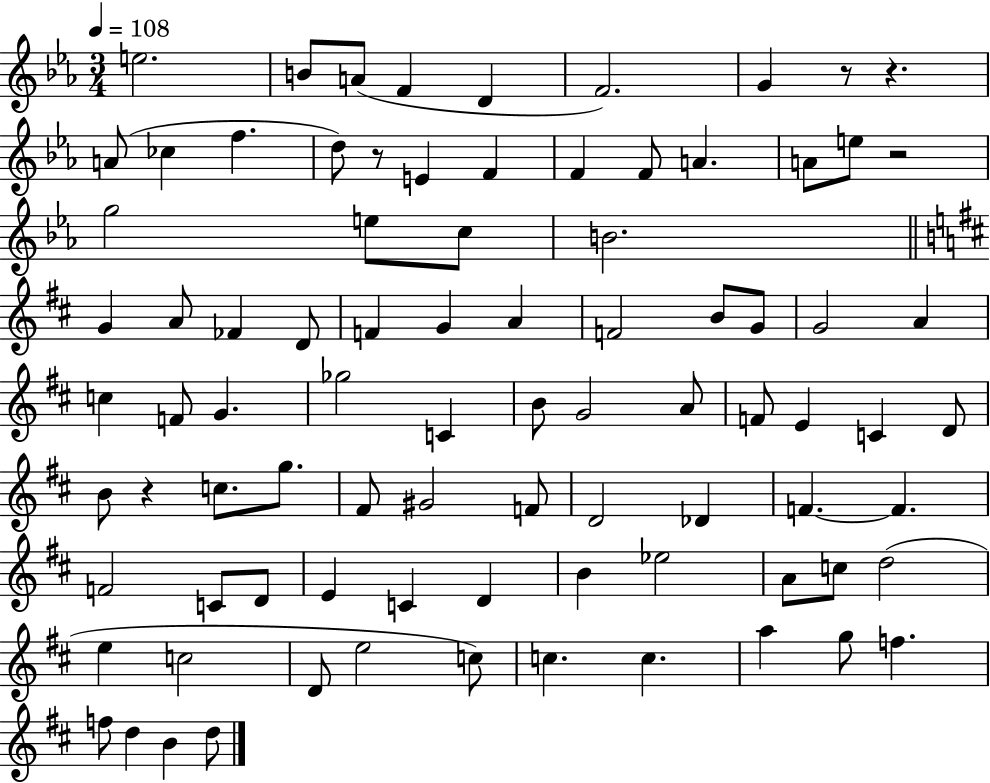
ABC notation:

X:1
T:
M:3/4
L:1/8
Q:1/4=108
K:Eb
=e6 | =B (=A F2 D2 | F6) | G2 z z3 |
(=A _c2 f3 | d) z =E2 F2 | F2 F =A3 | =A =e z4 |
g4 =e c | =B6 ||
K:Bm
G2 A _F2 D | =F2 G2 A2 | =F4 B G | G4 A2 |
=c2 =F G3 | _g4 =C2 | B G4 A | =F E2 =C2 D |
B z2 =c3/2 g3/2 | F ^G4 =F | D4 _D2 | =F3- =F3 |
=F4 =C D | E2 =C2 D2 | B2 _e4 | A =c (d4 |
e2 =c4 | D e4 =c) | =c3 =c3 | a2 g =f3 |
=f d2 B2 d |]